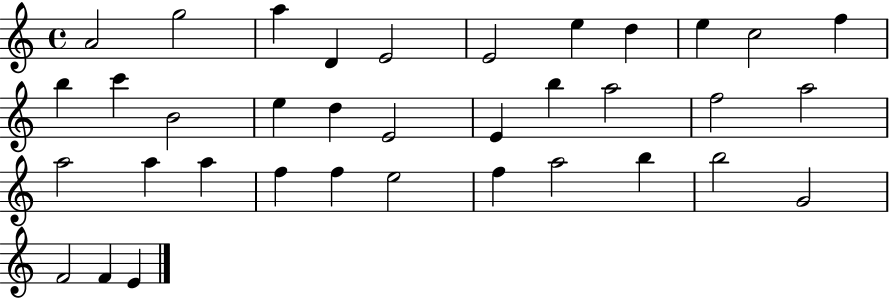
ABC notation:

X:1
T:
M:C
L:1/8
K:C
A4 g4 | a2 D2 E4 | E4 e2 d2 | e2 c4 f2 |
b2 c'2 B4 | e2 d2 E4 | E2 b2 a4 | f4 a4 |
a4 a2 a2 | f2 f2 e4 | f2 a4 b2 | b4 G4 |
F4 F2 E2 |]